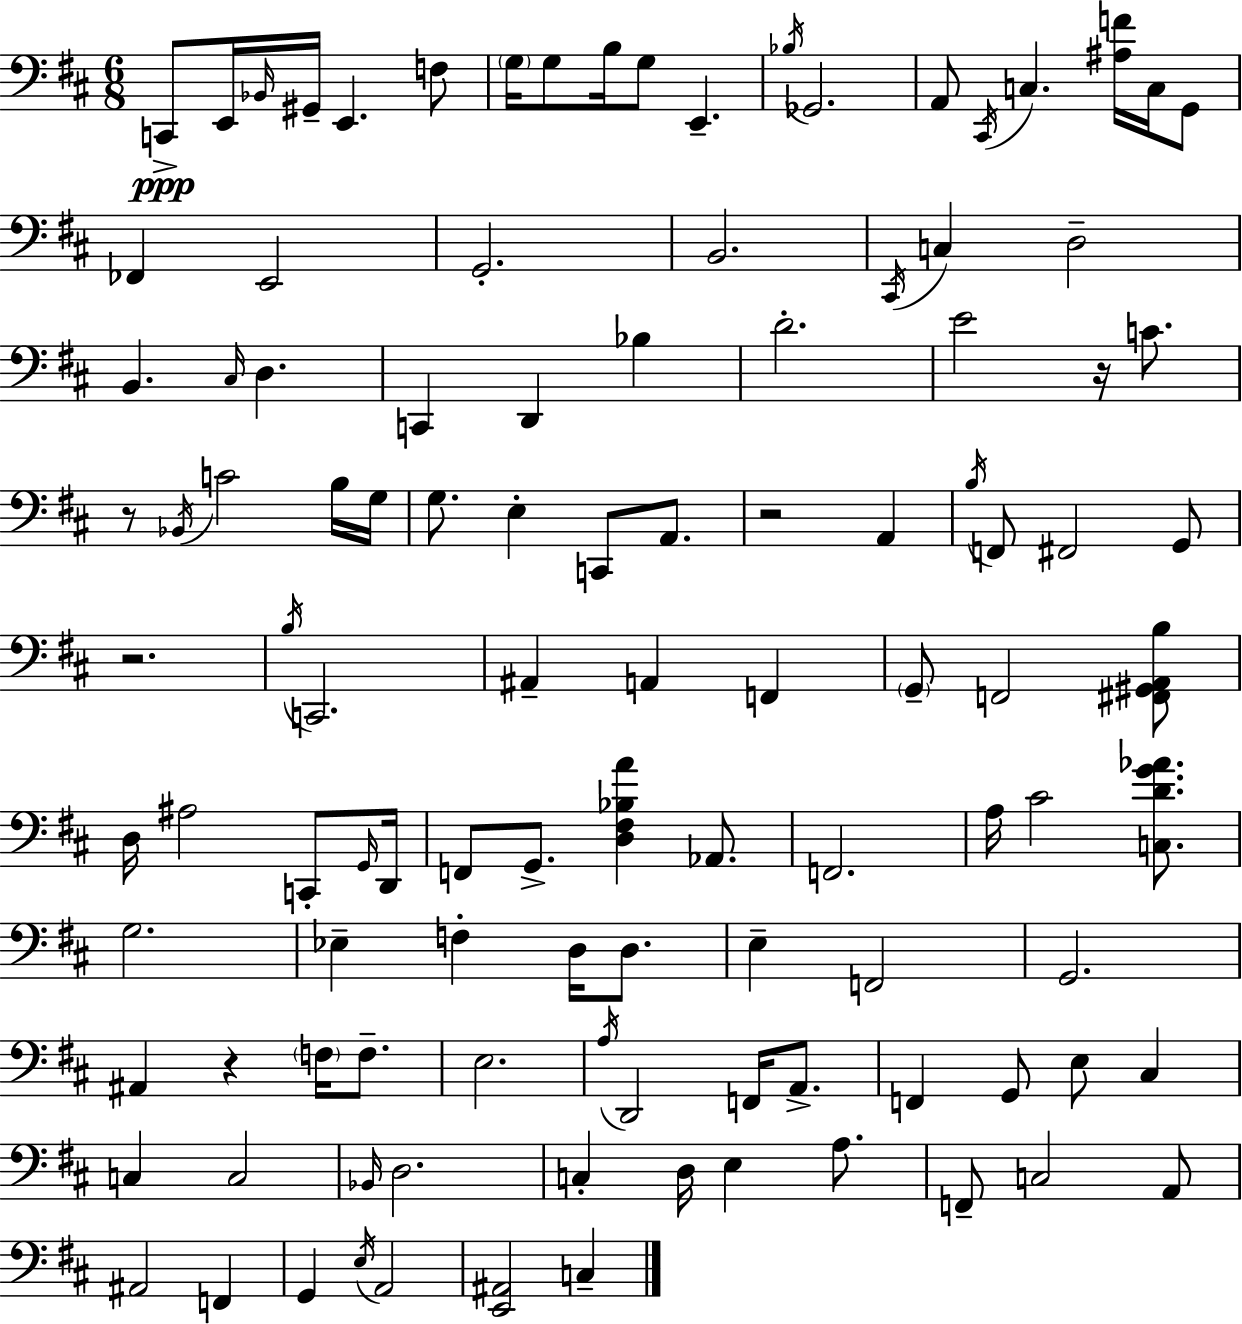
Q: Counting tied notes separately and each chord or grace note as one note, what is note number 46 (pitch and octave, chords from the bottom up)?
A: F2